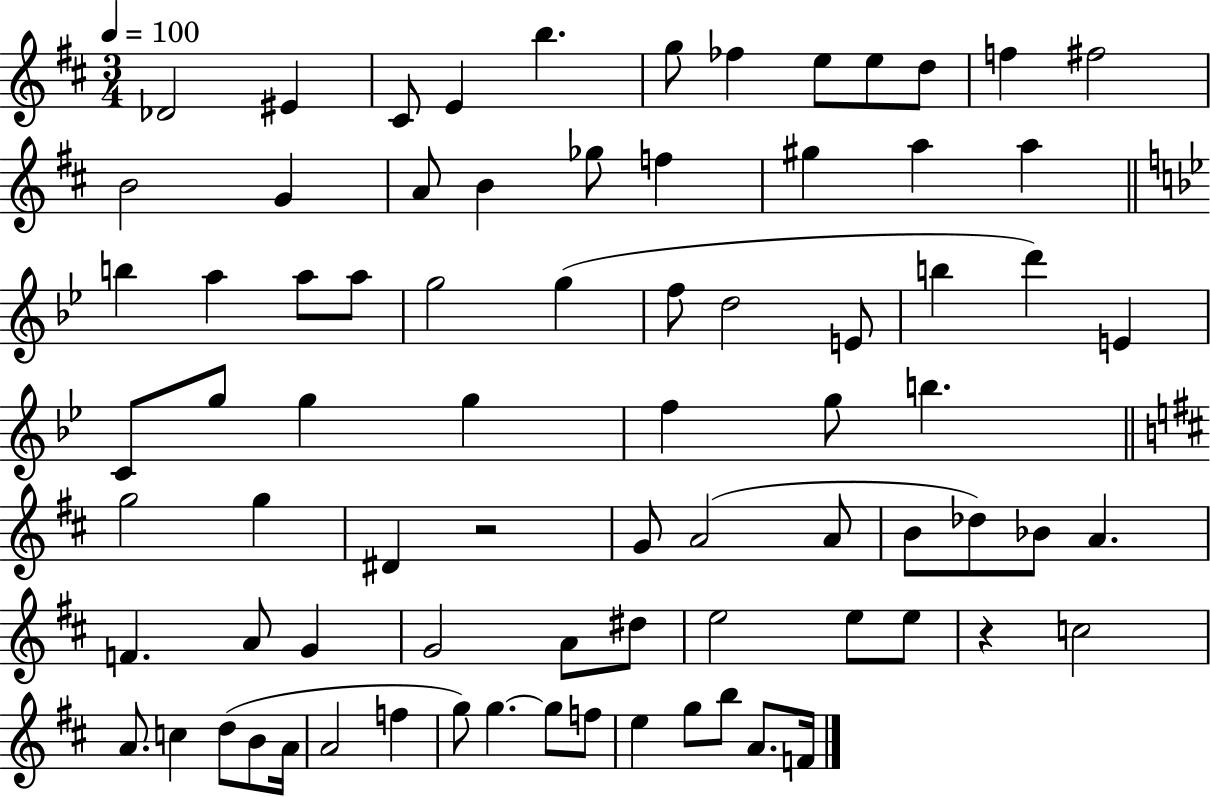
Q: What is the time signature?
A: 3/4